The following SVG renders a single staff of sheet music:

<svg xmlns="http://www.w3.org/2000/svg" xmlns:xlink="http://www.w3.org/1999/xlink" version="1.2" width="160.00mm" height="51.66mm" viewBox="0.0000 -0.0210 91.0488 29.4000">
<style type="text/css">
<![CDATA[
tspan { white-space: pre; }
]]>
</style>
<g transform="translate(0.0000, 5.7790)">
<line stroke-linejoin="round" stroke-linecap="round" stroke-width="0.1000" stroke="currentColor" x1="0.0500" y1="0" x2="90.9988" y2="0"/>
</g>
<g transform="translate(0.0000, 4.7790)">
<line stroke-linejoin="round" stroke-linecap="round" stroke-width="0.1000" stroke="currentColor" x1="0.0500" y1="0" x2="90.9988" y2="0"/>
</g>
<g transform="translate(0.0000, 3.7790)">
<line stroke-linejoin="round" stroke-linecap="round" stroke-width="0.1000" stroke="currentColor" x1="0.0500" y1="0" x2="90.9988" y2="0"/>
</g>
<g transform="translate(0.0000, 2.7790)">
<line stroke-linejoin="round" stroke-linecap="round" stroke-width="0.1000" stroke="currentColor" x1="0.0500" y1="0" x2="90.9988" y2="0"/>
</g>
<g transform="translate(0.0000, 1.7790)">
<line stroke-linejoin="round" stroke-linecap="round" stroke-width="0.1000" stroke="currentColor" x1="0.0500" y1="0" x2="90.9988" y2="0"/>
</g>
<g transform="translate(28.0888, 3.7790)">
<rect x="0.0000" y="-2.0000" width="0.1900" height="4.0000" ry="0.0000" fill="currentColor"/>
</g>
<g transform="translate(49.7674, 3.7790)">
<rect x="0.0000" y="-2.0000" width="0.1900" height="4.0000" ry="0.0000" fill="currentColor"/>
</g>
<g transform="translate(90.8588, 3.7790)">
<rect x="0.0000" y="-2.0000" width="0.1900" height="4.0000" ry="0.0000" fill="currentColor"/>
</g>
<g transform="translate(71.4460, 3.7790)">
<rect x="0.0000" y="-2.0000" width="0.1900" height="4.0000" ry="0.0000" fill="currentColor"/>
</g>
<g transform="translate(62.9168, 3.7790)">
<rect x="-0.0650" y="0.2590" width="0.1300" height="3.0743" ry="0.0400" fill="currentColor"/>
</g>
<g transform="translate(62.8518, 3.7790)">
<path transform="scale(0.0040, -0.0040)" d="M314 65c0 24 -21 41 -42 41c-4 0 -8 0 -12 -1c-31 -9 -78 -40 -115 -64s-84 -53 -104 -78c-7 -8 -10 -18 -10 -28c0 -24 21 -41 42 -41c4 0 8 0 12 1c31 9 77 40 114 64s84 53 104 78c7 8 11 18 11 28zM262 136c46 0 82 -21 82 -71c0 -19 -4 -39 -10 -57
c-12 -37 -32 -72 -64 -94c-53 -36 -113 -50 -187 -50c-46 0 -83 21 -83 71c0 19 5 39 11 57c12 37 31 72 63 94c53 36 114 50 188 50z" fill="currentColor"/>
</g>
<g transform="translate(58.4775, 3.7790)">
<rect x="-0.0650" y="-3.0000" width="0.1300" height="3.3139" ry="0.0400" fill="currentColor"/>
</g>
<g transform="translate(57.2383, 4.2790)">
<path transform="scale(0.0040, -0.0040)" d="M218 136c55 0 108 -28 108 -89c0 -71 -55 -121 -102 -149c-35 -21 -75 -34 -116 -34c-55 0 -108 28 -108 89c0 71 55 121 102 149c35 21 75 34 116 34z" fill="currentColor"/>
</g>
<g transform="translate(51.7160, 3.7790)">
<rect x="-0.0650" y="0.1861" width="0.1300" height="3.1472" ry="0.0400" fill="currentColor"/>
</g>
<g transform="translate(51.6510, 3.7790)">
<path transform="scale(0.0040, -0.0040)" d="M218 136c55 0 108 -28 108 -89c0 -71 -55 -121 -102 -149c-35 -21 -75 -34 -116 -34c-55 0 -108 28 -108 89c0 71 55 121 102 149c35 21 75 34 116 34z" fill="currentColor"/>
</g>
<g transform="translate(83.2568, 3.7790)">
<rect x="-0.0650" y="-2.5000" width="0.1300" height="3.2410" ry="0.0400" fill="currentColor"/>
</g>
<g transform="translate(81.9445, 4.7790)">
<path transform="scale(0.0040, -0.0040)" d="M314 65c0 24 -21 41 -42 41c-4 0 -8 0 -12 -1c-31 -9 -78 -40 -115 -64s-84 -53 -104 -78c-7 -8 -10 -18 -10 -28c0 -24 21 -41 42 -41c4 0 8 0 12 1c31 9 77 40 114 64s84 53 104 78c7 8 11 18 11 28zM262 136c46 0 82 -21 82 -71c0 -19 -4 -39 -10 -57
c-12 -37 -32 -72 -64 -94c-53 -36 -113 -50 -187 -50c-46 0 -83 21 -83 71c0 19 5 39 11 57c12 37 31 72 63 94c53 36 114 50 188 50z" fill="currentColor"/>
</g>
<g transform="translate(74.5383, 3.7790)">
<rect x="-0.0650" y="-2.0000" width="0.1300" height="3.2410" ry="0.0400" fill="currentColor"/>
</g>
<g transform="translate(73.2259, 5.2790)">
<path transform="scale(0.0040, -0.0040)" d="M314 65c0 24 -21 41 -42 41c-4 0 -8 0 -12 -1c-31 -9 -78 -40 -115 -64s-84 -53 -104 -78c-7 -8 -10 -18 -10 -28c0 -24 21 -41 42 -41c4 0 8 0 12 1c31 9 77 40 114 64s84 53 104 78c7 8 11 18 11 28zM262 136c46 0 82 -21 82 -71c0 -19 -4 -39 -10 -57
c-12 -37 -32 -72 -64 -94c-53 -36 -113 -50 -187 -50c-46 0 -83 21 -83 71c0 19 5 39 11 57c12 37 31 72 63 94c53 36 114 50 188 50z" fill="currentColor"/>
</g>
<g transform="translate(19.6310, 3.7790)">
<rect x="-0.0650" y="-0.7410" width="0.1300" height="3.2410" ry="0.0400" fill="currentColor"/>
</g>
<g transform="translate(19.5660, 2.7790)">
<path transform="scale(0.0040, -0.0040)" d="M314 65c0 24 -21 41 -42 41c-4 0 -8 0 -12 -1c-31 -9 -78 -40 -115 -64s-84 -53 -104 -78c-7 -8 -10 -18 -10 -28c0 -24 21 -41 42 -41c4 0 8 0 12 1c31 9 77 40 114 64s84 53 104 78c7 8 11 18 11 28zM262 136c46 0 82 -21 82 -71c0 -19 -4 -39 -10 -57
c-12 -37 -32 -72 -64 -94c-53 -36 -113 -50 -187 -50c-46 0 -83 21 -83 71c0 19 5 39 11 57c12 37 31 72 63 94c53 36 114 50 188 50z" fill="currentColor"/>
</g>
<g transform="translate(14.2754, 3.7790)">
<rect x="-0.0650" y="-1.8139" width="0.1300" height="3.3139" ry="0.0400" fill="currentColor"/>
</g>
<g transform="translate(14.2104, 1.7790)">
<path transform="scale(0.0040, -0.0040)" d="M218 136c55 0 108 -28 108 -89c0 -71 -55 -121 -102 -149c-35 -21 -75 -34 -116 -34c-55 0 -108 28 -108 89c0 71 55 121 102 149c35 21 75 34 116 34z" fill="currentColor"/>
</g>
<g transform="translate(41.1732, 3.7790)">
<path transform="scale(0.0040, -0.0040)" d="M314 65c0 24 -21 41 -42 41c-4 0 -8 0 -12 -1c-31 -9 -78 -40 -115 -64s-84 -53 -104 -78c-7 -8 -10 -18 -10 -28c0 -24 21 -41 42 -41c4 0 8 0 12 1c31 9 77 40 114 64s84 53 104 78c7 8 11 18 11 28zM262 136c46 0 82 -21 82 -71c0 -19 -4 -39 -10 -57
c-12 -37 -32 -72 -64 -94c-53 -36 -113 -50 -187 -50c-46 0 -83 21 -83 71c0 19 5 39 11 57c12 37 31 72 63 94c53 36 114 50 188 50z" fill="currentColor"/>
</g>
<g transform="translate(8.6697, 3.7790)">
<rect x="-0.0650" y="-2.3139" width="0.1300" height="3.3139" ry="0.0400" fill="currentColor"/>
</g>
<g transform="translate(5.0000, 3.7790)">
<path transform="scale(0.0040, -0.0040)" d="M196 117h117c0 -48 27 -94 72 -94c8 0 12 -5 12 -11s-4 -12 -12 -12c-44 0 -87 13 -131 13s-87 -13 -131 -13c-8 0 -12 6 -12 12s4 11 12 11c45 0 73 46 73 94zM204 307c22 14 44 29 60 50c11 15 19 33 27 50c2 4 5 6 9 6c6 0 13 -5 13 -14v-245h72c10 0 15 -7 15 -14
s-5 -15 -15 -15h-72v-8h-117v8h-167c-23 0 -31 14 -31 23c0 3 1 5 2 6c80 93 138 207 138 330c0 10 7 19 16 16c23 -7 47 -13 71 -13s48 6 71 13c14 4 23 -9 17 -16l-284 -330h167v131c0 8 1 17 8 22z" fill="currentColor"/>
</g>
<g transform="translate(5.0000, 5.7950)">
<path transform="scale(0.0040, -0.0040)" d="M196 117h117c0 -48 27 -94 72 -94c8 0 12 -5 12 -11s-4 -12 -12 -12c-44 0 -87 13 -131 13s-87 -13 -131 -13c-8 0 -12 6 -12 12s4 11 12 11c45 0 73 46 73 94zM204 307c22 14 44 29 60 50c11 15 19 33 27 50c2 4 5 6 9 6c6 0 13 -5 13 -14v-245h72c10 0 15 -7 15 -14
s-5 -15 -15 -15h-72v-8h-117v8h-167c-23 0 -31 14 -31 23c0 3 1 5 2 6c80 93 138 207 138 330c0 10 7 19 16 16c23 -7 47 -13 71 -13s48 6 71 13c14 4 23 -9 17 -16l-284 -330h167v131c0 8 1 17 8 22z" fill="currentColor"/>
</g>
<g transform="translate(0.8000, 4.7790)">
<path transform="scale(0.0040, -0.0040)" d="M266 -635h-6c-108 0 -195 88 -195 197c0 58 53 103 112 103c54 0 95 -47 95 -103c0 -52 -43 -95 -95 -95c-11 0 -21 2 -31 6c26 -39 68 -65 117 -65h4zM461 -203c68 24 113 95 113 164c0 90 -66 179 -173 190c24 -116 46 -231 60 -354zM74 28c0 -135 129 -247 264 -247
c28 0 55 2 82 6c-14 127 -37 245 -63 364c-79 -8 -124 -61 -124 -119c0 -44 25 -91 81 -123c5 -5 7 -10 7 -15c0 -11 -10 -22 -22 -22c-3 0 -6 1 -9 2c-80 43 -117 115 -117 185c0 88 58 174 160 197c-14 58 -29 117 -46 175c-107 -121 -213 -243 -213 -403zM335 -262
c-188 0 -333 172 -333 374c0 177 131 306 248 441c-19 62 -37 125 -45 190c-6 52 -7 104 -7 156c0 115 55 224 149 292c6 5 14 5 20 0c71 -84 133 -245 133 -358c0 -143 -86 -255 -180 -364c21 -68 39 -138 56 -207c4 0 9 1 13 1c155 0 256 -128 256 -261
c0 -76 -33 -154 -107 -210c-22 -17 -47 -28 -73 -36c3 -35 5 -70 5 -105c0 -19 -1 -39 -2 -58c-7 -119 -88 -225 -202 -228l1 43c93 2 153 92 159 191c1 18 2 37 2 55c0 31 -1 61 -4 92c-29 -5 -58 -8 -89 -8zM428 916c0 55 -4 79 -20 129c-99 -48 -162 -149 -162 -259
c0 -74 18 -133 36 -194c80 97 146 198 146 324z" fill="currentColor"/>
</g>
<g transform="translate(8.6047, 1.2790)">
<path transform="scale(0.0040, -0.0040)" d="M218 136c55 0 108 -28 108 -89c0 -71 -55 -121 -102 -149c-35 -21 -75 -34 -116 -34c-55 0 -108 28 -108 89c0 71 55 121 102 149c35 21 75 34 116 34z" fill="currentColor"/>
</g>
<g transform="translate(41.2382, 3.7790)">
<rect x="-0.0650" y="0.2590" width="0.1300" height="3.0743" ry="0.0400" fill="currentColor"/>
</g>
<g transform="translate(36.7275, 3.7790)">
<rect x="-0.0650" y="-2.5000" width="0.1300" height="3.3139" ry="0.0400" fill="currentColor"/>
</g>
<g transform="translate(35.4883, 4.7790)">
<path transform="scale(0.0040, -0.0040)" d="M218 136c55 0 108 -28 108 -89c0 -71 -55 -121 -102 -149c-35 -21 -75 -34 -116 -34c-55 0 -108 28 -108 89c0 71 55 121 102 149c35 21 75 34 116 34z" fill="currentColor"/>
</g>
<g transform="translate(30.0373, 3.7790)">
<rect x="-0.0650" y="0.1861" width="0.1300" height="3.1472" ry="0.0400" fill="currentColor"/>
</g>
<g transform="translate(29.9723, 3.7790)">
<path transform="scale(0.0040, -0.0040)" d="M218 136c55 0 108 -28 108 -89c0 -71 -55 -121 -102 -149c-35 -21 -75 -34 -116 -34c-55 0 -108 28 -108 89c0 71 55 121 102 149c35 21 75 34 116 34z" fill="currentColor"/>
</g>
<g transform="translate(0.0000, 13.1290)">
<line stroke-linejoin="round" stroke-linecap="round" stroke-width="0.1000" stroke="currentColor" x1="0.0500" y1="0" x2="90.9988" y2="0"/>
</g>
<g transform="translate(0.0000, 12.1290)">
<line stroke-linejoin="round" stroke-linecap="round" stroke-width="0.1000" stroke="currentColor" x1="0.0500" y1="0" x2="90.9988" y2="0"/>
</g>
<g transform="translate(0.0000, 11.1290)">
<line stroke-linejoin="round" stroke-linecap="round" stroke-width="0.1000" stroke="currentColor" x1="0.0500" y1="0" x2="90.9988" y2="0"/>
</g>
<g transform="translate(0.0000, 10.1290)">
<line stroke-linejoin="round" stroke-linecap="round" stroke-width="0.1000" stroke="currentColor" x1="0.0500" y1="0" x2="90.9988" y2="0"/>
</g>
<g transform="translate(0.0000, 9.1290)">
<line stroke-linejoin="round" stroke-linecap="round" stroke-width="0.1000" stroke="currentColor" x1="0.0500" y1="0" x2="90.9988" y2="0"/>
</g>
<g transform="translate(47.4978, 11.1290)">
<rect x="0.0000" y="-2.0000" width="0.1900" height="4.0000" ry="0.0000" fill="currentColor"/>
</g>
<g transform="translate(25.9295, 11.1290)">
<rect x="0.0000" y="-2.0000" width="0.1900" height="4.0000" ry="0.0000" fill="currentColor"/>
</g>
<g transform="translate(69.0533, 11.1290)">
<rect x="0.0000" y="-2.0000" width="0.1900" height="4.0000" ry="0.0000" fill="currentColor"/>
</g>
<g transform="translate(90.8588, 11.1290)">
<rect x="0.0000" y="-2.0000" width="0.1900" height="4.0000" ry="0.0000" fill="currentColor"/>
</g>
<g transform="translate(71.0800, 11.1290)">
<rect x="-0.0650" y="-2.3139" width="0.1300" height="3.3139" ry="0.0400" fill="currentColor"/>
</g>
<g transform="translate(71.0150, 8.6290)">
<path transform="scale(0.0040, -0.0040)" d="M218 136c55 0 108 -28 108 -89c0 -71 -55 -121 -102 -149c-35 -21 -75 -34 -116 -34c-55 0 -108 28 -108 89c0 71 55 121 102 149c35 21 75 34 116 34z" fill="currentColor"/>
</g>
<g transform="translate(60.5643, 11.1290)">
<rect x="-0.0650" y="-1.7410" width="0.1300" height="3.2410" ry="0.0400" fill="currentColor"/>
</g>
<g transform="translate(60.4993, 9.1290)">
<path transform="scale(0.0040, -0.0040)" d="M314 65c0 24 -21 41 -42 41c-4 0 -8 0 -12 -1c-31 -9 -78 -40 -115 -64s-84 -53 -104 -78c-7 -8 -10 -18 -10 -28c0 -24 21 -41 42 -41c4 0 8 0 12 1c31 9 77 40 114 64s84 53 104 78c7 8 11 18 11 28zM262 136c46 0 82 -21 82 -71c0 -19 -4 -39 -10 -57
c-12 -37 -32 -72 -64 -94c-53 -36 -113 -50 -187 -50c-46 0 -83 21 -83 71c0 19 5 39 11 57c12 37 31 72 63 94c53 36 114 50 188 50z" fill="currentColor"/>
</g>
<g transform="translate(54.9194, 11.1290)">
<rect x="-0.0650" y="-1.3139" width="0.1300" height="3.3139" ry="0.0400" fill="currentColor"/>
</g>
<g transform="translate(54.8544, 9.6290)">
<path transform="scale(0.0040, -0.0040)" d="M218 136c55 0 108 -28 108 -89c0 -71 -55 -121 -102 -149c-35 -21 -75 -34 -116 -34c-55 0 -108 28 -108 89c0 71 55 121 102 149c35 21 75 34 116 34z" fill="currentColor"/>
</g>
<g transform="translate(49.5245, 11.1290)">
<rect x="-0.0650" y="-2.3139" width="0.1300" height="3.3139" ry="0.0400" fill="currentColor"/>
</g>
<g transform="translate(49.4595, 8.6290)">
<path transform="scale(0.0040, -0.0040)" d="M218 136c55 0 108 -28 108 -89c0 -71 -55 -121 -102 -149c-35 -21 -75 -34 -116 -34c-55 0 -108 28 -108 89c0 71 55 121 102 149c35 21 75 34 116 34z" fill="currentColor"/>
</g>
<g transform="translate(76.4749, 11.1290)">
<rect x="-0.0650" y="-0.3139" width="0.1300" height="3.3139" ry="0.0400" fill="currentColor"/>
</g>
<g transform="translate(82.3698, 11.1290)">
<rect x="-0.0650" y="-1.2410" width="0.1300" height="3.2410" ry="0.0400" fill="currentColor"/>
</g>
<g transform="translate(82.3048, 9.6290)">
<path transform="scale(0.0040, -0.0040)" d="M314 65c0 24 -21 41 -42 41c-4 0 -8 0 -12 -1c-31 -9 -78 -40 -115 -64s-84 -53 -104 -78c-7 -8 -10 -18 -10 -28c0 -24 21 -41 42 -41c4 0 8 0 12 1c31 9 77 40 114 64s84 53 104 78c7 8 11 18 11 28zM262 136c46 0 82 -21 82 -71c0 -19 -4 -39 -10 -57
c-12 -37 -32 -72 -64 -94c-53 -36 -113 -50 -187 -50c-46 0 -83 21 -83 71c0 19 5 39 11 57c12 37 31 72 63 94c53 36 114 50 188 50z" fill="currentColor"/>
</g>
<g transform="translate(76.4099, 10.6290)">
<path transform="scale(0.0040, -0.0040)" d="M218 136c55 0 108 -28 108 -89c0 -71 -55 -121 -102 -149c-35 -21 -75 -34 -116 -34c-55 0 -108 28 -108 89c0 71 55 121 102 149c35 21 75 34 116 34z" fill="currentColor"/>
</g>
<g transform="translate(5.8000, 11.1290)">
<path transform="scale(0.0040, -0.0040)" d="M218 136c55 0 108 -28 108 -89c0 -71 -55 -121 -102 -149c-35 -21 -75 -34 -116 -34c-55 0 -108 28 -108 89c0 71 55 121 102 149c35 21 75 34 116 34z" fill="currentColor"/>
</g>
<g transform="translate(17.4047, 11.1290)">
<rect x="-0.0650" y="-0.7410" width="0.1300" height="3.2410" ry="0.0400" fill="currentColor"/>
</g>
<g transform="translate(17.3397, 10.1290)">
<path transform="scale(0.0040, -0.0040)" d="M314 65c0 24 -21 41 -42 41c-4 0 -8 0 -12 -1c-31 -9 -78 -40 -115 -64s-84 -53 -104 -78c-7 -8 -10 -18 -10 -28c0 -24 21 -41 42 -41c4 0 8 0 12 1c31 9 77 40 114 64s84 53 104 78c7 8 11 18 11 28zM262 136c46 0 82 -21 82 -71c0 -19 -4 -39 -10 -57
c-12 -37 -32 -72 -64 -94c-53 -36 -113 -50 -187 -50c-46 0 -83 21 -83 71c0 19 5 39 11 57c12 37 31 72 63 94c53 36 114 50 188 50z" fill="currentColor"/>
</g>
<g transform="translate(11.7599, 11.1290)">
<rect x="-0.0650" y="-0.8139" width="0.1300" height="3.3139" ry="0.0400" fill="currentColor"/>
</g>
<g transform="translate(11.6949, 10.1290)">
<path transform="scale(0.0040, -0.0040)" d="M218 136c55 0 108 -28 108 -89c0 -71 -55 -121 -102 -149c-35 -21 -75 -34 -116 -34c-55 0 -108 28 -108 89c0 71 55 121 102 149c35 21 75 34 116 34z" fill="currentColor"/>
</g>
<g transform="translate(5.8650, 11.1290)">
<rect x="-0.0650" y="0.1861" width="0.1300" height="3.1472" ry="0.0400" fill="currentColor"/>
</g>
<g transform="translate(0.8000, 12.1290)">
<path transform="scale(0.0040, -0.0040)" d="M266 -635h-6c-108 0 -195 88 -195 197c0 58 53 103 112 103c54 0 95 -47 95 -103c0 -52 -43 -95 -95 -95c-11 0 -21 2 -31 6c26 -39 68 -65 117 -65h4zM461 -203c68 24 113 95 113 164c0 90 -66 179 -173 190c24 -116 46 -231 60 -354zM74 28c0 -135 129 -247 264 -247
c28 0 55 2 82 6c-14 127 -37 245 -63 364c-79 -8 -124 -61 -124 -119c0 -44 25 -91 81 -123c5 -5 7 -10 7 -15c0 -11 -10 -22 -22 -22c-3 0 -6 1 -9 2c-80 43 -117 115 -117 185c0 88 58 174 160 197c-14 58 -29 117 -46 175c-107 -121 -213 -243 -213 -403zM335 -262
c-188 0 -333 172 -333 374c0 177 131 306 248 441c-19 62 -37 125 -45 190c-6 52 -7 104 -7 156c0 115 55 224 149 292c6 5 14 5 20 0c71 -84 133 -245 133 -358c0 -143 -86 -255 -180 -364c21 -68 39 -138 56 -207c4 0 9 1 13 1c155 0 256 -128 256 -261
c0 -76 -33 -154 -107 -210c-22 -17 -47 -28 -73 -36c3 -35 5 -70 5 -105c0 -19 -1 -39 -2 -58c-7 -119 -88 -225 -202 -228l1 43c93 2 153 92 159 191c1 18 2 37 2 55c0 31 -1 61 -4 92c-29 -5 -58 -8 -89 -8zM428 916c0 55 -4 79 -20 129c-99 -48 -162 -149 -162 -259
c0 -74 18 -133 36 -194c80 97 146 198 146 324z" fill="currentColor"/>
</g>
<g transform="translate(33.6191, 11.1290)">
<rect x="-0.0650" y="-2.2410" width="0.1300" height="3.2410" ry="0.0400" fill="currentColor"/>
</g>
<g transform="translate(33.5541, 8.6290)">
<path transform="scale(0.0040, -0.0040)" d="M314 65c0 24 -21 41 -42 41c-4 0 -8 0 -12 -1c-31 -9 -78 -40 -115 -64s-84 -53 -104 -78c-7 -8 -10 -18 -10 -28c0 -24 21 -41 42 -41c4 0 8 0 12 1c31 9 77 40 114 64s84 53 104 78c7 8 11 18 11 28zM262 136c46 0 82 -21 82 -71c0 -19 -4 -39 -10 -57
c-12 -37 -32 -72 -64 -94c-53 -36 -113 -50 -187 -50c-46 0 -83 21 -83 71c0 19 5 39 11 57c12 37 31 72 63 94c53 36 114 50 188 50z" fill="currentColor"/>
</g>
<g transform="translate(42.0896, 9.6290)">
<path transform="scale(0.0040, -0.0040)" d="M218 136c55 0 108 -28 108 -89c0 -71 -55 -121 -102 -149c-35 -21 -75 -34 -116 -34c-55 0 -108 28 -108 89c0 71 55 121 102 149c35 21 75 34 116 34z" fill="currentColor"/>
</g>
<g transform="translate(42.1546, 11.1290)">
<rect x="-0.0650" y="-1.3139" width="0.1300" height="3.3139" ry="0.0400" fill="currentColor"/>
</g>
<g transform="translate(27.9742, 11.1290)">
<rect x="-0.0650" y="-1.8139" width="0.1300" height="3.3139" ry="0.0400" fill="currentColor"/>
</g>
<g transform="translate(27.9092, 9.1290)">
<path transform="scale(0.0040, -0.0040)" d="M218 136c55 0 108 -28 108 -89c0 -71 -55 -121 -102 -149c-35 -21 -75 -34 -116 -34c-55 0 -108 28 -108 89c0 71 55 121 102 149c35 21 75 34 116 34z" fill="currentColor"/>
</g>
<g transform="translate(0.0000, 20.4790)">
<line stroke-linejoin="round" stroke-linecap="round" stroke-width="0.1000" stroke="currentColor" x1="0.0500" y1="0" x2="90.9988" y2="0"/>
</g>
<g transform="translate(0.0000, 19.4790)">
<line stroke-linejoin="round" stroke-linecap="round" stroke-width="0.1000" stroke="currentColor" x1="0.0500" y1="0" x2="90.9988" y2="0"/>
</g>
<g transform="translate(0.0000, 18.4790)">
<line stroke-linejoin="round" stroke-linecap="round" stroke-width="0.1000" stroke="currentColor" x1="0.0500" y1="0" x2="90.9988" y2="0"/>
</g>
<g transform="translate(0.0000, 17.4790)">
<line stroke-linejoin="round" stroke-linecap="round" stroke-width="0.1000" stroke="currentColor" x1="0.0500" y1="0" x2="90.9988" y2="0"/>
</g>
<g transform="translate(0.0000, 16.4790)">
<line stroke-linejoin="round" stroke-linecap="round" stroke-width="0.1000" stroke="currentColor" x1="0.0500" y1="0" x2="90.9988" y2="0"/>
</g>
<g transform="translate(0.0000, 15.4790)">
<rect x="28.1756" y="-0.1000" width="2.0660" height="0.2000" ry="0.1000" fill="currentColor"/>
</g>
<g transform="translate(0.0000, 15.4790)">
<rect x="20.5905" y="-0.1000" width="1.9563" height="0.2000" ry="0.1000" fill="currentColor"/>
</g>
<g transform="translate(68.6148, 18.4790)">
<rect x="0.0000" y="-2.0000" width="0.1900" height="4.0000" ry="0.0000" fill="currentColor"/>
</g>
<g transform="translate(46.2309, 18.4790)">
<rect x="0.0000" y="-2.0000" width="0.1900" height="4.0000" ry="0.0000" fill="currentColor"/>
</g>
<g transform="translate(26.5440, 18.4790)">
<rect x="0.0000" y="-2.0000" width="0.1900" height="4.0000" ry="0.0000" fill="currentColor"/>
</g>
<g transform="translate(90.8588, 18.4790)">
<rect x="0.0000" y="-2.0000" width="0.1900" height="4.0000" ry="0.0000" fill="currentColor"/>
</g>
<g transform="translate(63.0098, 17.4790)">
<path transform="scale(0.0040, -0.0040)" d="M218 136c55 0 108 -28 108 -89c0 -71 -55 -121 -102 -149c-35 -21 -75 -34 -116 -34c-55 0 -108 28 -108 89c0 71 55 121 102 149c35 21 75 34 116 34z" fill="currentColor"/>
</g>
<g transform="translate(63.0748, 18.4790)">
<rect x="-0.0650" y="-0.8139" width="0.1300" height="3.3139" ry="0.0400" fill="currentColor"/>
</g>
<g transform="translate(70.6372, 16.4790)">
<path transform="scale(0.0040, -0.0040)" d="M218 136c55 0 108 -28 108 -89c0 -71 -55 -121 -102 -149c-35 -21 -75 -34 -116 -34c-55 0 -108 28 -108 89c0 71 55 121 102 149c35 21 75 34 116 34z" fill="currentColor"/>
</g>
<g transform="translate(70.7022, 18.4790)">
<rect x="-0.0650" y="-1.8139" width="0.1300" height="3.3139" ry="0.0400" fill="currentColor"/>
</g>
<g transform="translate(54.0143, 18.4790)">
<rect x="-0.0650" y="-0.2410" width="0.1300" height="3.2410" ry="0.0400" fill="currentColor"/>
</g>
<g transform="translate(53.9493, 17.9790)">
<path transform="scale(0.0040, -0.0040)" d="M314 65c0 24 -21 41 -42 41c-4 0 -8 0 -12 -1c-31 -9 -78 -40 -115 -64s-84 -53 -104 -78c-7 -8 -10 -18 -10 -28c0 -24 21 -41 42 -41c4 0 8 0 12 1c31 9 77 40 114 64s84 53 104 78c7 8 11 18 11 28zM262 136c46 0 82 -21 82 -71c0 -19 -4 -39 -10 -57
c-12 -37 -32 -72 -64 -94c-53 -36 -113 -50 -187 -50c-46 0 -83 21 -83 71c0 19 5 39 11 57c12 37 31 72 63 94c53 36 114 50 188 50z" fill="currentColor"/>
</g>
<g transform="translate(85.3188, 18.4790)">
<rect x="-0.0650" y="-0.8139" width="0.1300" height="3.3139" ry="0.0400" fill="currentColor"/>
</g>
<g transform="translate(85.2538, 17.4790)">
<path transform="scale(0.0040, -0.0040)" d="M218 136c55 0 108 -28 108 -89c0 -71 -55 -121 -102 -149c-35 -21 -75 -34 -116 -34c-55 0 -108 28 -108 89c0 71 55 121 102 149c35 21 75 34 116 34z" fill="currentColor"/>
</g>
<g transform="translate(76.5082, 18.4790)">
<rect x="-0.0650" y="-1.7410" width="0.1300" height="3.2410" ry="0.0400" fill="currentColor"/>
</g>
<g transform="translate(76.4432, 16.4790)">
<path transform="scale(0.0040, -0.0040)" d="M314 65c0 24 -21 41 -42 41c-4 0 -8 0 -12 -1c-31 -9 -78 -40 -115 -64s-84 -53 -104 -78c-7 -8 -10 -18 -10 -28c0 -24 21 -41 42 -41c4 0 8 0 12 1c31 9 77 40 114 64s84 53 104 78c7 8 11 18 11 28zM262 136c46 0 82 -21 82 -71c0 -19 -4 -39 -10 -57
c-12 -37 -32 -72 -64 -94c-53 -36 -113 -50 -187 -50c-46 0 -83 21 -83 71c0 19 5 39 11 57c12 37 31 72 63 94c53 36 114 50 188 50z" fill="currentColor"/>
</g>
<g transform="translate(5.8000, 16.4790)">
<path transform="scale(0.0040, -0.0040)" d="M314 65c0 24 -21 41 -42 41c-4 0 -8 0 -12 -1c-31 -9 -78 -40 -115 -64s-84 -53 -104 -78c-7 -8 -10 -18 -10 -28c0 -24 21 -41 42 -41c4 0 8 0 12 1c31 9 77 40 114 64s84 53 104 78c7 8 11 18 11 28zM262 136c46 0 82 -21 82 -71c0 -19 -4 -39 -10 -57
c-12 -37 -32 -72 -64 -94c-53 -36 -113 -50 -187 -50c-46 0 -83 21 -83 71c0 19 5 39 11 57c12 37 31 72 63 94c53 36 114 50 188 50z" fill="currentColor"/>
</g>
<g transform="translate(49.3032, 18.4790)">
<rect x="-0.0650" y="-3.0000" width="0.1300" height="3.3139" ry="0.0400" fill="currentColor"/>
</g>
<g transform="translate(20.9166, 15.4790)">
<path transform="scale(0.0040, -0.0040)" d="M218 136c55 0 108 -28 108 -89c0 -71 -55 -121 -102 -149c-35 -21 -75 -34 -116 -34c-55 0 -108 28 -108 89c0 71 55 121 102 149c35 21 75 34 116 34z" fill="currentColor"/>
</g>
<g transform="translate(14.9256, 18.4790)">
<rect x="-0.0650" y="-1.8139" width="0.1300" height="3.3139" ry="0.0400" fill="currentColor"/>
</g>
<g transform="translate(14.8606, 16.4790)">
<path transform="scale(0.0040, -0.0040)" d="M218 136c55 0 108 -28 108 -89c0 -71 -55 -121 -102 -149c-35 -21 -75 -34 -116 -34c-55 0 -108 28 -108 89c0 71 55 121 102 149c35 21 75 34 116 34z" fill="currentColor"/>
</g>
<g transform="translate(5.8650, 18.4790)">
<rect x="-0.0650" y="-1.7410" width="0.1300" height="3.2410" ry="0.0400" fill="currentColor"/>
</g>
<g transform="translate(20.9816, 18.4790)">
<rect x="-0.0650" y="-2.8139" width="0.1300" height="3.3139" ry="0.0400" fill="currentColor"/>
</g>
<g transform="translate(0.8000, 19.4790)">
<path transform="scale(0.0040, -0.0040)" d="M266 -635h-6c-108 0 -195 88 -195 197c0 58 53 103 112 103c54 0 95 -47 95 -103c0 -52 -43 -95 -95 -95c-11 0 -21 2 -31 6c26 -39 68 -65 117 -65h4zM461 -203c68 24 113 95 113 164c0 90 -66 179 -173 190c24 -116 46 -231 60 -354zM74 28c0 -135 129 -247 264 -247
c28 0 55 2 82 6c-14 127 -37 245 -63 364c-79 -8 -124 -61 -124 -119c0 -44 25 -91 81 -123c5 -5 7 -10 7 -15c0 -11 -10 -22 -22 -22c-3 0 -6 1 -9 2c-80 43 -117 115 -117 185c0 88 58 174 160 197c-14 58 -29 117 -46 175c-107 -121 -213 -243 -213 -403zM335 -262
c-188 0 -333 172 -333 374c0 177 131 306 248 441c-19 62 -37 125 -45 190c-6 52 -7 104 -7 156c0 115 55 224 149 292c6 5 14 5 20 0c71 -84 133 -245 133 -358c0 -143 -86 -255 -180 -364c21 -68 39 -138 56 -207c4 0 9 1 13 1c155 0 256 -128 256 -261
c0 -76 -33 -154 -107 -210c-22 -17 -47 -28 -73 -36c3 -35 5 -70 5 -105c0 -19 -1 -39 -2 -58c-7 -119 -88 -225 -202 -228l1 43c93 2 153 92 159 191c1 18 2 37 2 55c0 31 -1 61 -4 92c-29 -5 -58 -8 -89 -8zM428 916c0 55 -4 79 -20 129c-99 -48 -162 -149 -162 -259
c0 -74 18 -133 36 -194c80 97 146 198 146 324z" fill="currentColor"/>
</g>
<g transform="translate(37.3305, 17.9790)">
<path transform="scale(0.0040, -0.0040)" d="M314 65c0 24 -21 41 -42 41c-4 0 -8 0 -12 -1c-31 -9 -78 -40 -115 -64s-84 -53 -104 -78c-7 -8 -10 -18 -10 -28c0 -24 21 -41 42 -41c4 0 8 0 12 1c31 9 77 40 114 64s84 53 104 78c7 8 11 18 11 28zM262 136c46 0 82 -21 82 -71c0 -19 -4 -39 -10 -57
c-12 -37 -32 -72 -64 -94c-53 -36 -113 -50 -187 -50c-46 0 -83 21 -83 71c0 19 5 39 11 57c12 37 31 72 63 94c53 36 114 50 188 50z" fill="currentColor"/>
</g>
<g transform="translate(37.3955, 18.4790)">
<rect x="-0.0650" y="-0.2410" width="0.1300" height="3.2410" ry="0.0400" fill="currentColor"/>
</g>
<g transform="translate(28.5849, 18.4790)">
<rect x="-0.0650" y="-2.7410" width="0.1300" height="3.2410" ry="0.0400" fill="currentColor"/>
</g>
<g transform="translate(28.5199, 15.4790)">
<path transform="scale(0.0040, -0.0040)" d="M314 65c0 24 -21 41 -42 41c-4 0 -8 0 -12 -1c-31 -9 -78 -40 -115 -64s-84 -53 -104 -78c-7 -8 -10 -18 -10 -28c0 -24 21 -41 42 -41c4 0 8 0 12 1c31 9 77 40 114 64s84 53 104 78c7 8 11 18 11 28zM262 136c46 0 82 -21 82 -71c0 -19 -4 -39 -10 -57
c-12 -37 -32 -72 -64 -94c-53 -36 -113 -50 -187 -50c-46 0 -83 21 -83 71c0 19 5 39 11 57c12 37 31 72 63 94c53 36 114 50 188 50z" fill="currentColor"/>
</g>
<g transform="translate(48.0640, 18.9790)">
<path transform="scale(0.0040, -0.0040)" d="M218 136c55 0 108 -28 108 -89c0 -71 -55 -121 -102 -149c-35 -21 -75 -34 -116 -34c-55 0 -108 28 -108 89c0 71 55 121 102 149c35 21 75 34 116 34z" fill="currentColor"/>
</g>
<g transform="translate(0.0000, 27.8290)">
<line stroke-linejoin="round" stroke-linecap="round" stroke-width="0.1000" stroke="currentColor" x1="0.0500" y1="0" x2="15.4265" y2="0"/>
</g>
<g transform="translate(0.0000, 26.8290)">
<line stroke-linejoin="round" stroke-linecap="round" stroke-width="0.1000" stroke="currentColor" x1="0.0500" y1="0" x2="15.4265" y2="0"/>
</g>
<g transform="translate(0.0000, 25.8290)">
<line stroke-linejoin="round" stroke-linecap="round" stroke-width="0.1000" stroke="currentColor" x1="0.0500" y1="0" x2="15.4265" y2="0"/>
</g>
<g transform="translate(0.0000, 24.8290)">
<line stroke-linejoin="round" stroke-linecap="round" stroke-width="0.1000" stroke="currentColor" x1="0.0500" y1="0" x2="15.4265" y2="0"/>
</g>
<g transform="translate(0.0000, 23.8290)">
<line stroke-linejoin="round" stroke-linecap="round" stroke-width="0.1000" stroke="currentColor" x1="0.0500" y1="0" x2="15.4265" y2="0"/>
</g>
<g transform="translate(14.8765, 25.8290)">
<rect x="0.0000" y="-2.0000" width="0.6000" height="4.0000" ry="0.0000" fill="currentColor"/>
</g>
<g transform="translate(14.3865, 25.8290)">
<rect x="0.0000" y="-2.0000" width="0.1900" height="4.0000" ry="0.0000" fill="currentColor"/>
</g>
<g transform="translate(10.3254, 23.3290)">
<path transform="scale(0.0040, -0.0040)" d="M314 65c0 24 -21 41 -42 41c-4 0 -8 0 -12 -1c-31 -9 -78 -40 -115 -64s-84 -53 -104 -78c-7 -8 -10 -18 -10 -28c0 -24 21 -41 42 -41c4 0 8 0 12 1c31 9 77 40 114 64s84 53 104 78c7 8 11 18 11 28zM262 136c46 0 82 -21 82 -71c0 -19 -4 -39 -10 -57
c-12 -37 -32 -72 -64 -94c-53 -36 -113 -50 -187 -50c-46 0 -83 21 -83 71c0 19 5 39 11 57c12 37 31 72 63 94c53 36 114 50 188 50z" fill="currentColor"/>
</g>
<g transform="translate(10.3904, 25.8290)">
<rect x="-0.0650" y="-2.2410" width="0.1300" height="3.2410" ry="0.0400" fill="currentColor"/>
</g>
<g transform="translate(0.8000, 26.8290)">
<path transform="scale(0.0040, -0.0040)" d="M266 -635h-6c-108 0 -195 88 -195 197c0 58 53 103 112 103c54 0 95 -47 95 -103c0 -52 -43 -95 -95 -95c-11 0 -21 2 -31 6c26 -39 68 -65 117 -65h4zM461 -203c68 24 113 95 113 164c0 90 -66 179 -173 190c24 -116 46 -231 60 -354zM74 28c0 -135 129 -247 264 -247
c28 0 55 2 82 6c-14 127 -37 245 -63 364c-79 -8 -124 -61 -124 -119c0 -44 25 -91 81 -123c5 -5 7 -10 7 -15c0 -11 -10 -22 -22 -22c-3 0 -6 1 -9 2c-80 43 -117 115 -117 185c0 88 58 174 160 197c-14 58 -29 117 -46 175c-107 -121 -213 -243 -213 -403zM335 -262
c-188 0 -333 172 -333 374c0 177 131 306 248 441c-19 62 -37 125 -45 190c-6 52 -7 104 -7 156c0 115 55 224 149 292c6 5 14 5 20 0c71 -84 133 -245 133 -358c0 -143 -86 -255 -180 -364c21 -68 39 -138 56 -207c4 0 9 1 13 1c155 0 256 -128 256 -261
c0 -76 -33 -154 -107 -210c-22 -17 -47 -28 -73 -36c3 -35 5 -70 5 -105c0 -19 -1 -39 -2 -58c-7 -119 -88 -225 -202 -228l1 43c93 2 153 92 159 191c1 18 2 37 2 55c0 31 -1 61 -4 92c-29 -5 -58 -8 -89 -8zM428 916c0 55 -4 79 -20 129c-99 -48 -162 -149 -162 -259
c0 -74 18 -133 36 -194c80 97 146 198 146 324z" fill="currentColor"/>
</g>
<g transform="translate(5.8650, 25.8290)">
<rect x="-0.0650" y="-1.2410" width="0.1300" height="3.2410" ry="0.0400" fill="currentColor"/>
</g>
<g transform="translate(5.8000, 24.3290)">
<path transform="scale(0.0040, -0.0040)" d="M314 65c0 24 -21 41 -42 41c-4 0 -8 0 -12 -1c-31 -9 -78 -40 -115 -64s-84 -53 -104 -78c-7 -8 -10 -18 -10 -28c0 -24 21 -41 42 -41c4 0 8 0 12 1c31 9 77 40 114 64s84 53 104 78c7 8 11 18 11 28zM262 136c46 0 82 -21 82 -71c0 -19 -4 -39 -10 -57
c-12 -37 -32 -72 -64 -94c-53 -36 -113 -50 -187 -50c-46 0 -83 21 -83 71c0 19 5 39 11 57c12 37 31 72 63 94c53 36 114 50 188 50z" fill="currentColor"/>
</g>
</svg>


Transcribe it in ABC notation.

X:1
T:
M:4/4
L:1/8
K:C
g2 f2 d4 | B2 G2 B4 | B2 A2 B4 | F4 G4 |
B2 d2 d4 | f2 g4 e2 | g2 e2 f4 | g2 c2 e4 |
f4 f2 a2 | a4 c4 | A2 c4 d2 | f2 f4 d2 |
e4 g4 |]